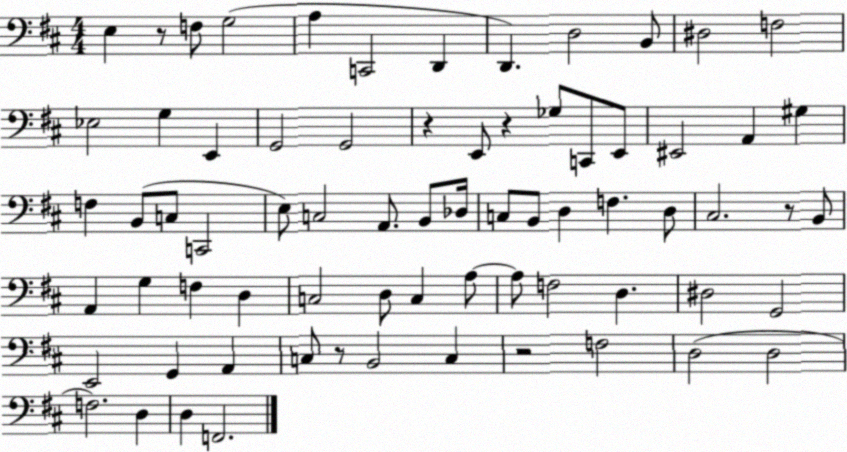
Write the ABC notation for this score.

X:1
T:
M:4/4
L:1/8
K:D clef=bass
E,2 z =F, (G,4 | A,2 =C,,4 D,,2 | D,,3) D,4 B,, | ^D,4 =F,4 |
_E,4 G,2 =E,,2 | G,,4 G,,4 | z2 E,, z2 _G, =C,, E,, | ^E,,4 A,,2 ^G,2 |
=F,2 (B,, =C, =C,,4 | E,) =C,4 A,,3/2 B,, _D,/2 | =C, B,, D,2 =F,3 D, | C,6 z B,, |
A,,2 G,2 =F,2 D,2 | =C,4 D, =C,2 A,- | A, =F,4 D,3 | ^D,4 G,,4 |
E,,4 G,,2 A,,2 | =C, z B,,4 =C,2 | z4 =F,4 | (D,4 D,4 |
=F,6) D,2 | D,2 =F,,6 |]